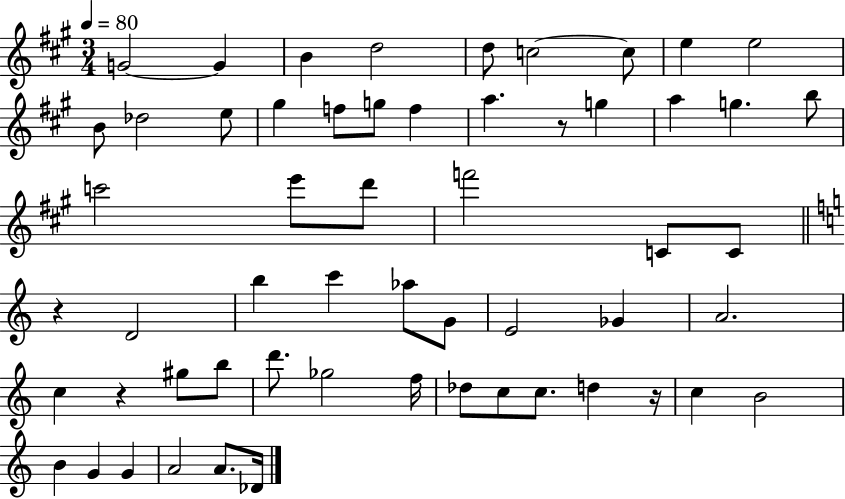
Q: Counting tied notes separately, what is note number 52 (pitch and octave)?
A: A4